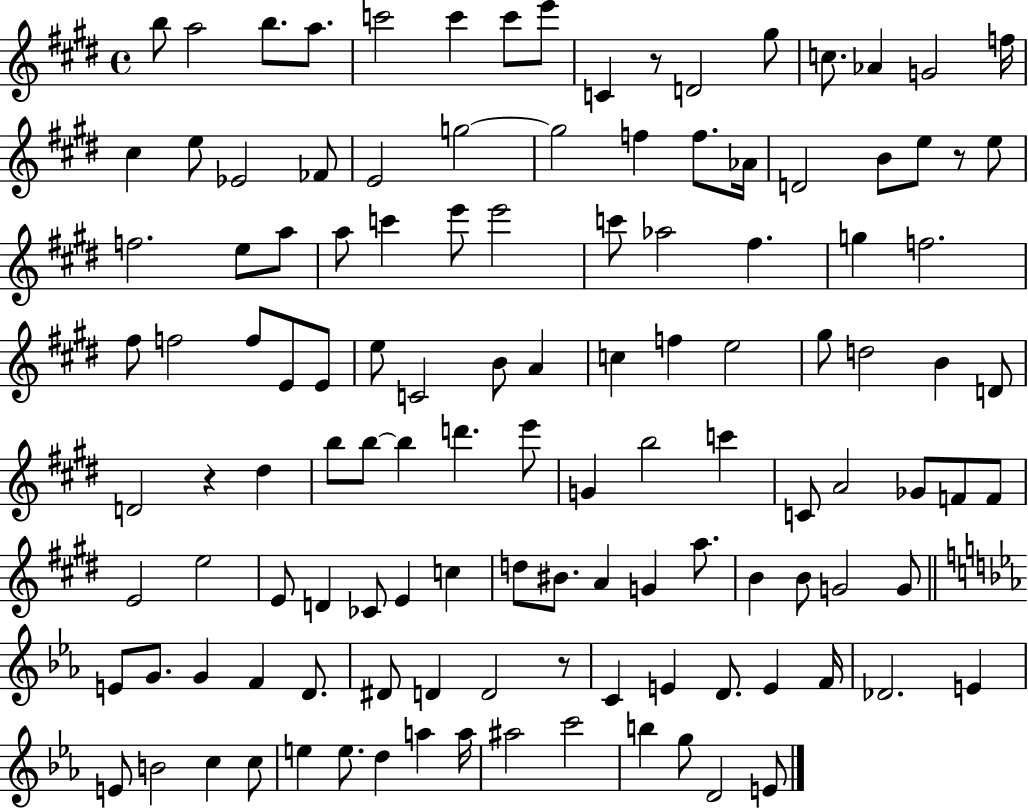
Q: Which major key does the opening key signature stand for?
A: E major